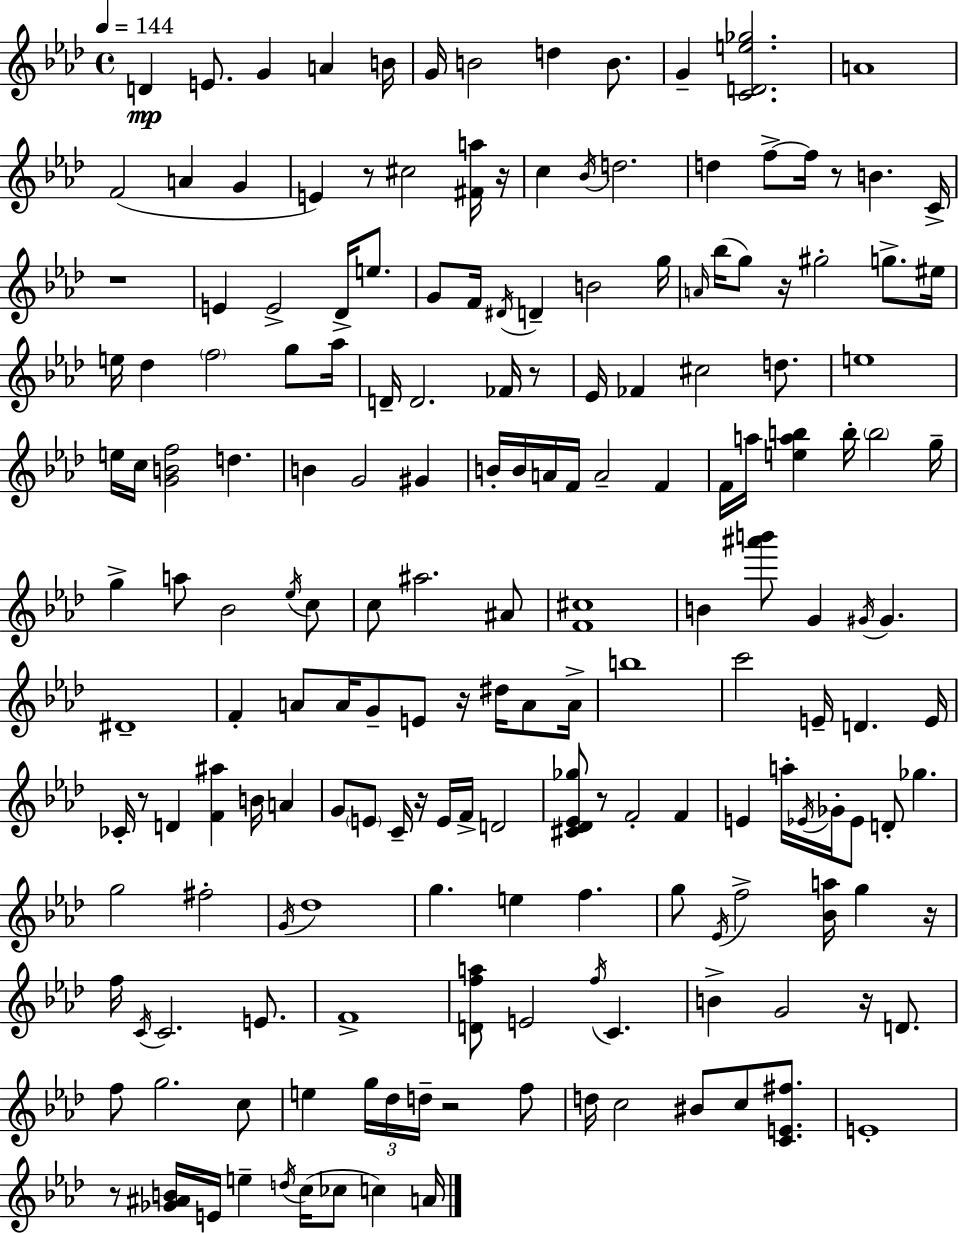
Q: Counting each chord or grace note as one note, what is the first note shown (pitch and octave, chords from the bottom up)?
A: D4